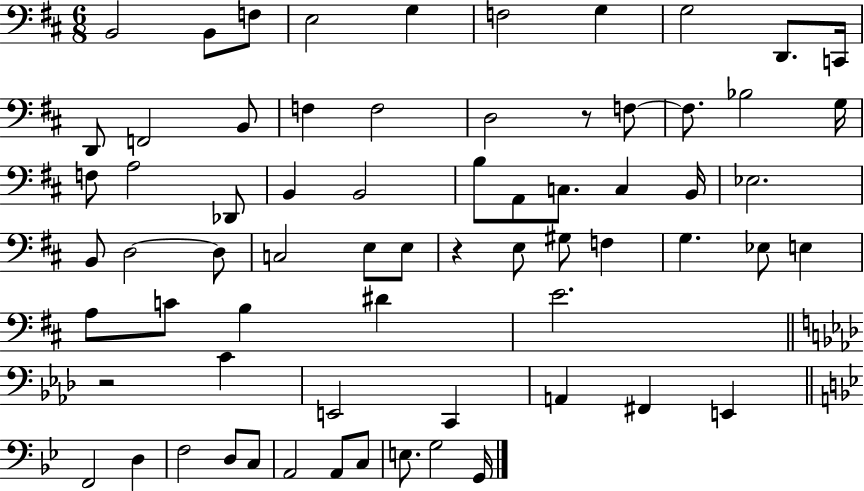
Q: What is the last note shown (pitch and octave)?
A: G2